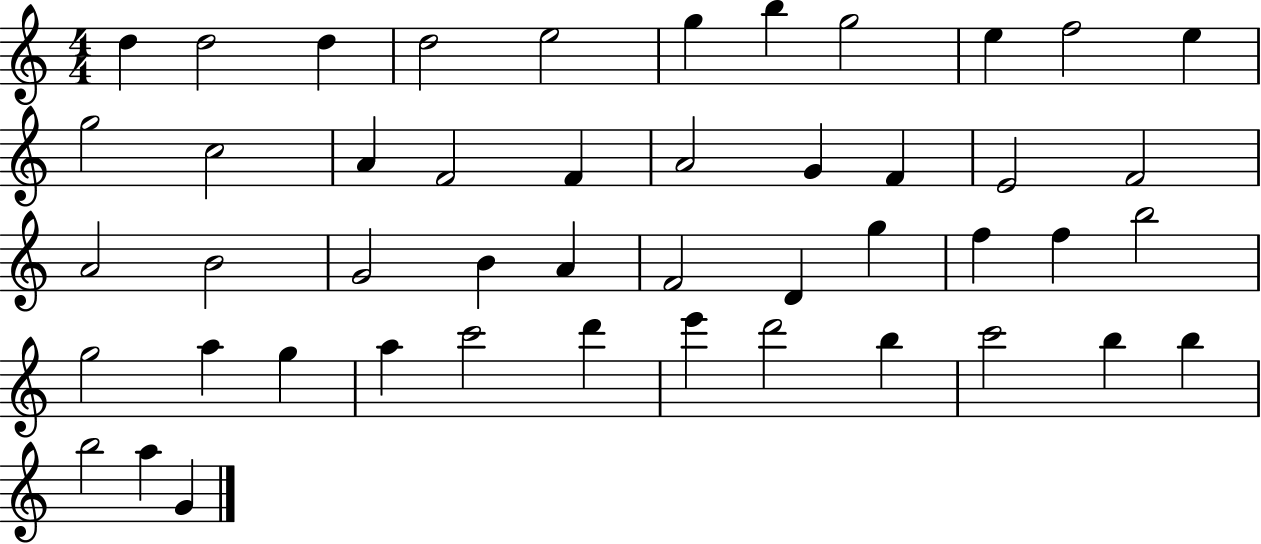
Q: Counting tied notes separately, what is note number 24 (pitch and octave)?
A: G4